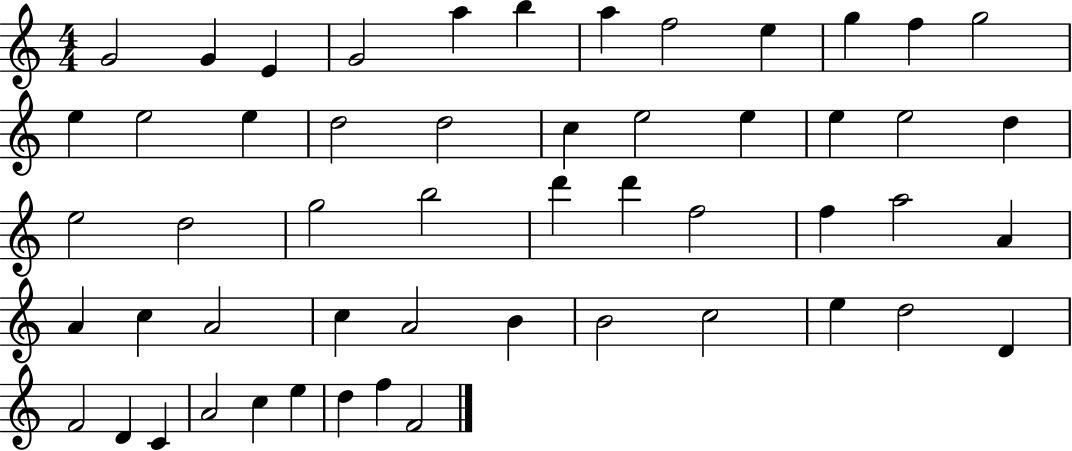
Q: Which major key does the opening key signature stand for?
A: C major